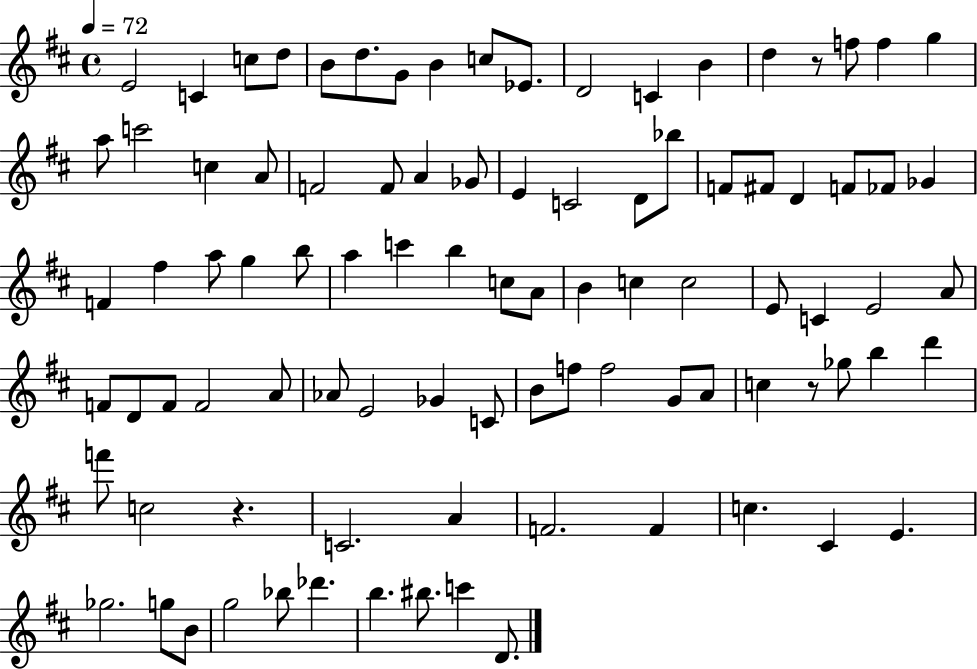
{
  \clef treble
  \time 4/4
  \defaultTimeSignature
  \key d \major
  \tempo 4 = 72
  e'2 c'4 c''8 d''8 | b'8 d''8. g'8 b'4 c''8 ees'8. | d'2 c'4 b'4 | d''4 r8 f''8 f''4 g''4 | \break a''8 c'''2 c''4 a'8 | f'2 f'8 a'4 ges'8 | e'4 c'2 d'8 bes''8 | f'8 fis'8 d'4 f'8 fes'8 ges'4 | \break f'4 fis''4 a''8 g''4 b''8 | a''4 c'''4 b''4 c''8 a'8 | b'4 c''4 c''2 | e'8 c'4 e'2 a'8 | \break f'8 d'8 f'8 f'2 a'8 | aes'8 e'2 ges'4 c'8 | b'8 f''8 f''2 g'8 a'8 | c''4 r8 ges''8 b''4 d'''4 | \break f'''8 c''2 r4. | c'2. a'4 | f'2. f'4 | c''4. cis'4 e'4. | \break ges''2. g''8 b'8 | g''2 bes''8 des'''4. | b''4. bis''8. c'''4 d'8. | \bar "|."
}